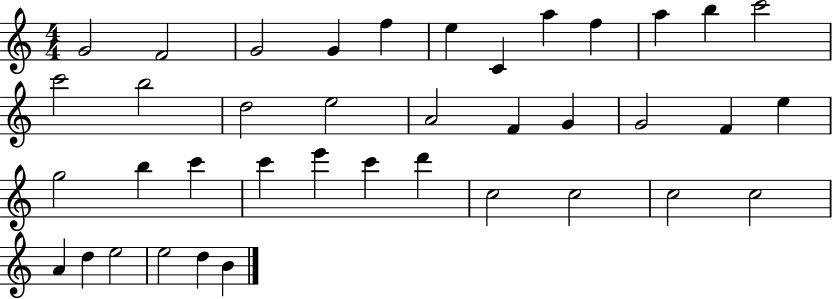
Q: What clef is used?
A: treble